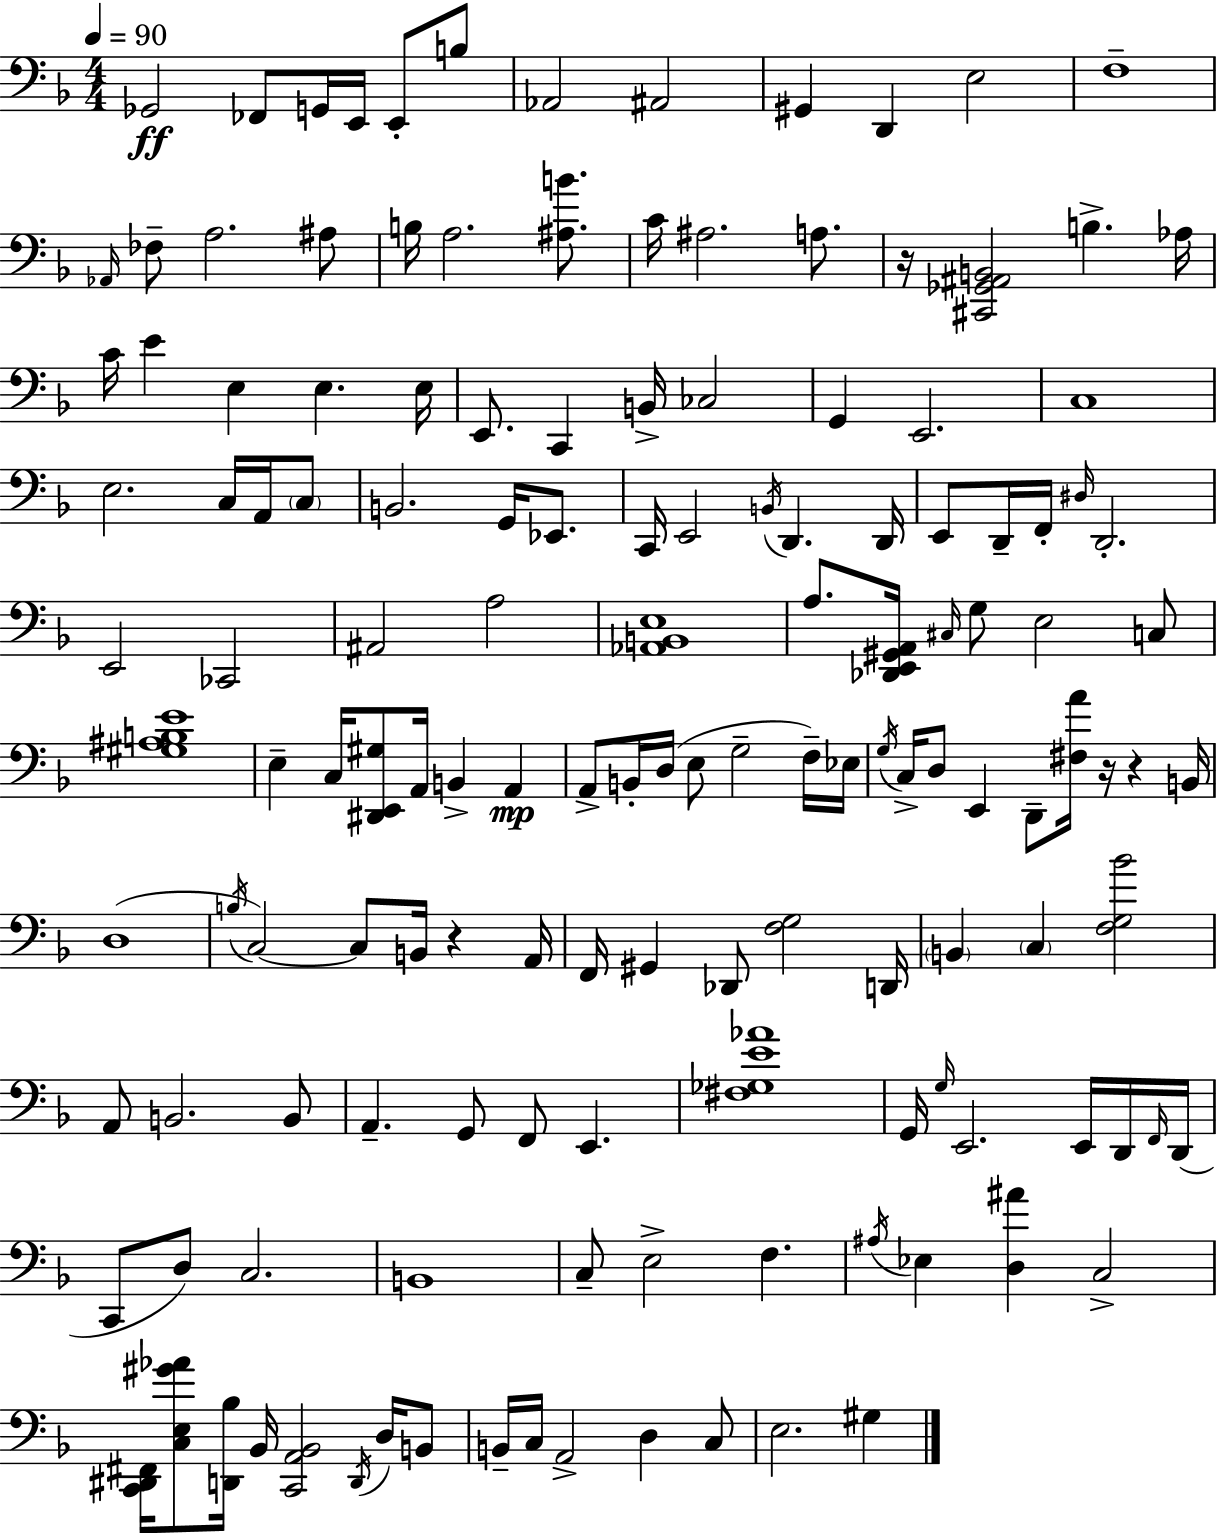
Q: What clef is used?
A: bass